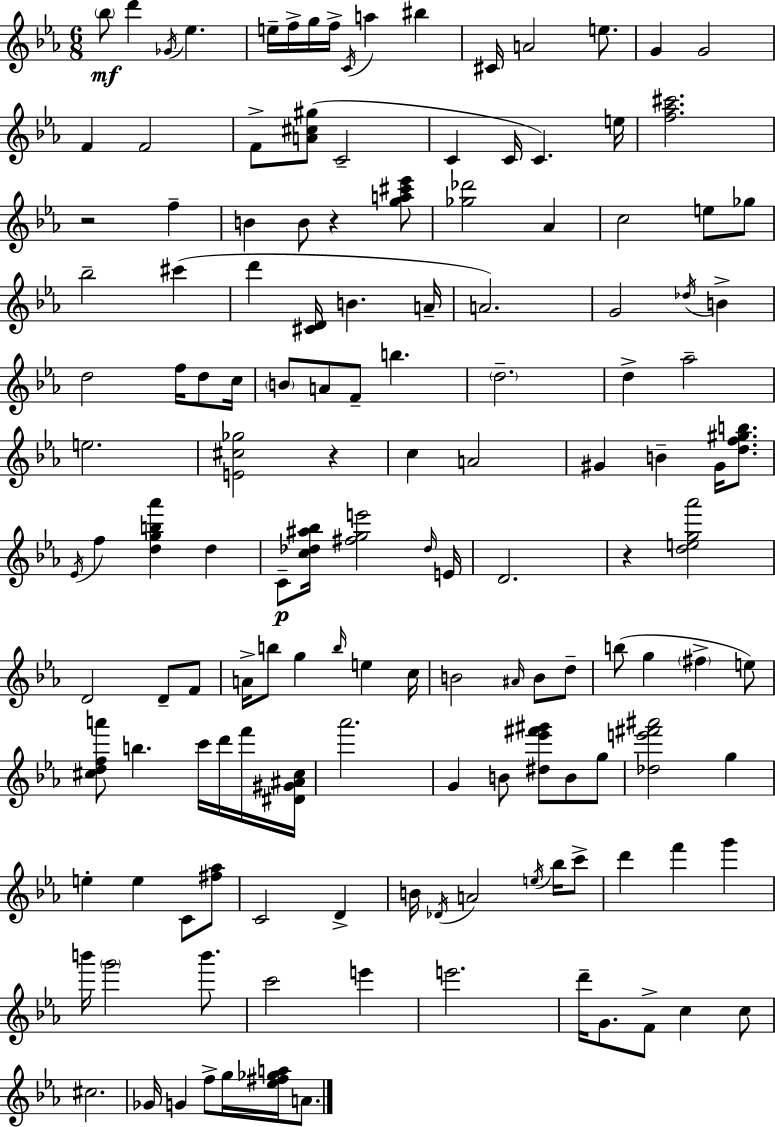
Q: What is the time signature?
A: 6/8